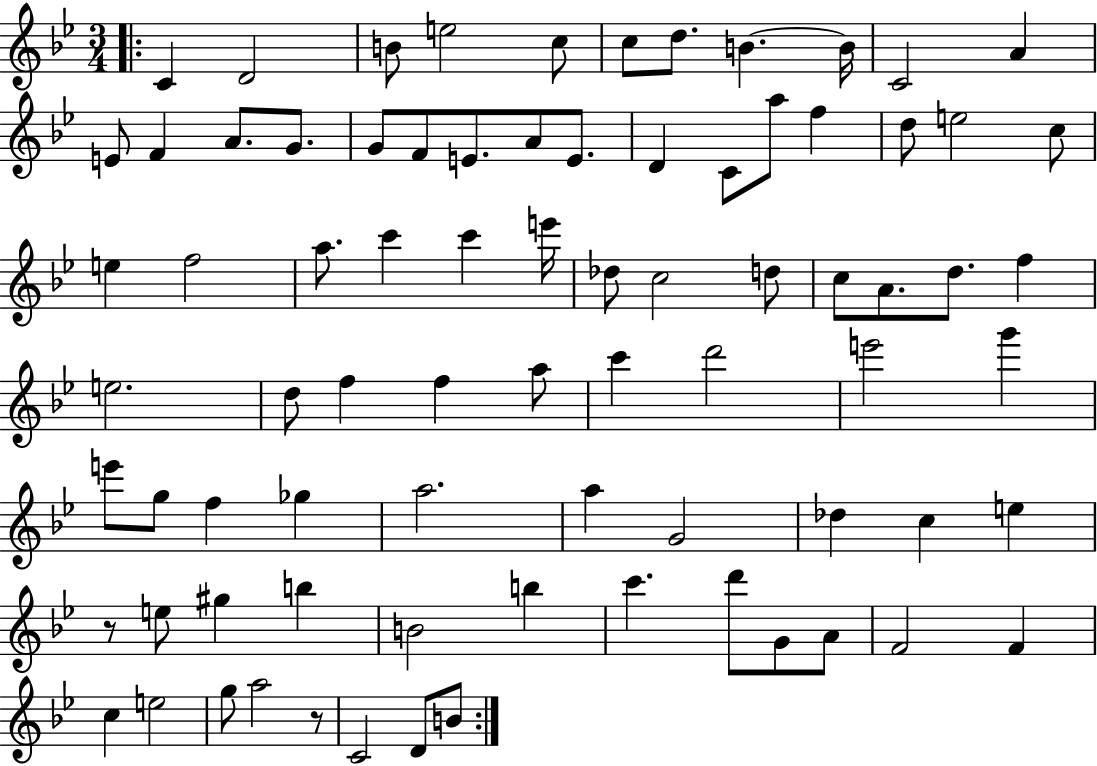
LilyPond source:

{
  \clef treble
  \numericTimeSignature
  \time 3/4
  \key bes \major
  \repeat volta 2 { \bar ".|:" c'4 d'2 | b'8 e''2 c''8 | c''8 d''8. b'4.~ b'16 | c'2 a'4 | \break e'8 f'4 a'8. g'8. | g'8 f'8 e'8. a'8 e'8. | d'4 c'8 a''8 f''4 | d''8 e''2 c''8 | \break e''4 f''2 | a''8. c'''4 c'''4 e'''16 | des''8 c''2 d''8 | c''8 a'8. d''8. f''4 | \break e''2. | d''8 f''4 f''4 a''8 | c'''4 d'''2 | e'''2 g'''4 | \break e'''8 g''8 f''4 ges''4 | a''2. | a''4 g'2 | des''4 c''4 e''4 | \break r8 e''8 gis''4 b''4 | b'2 b''4 | c'''4. d'''8 g'8 a'8 | f'2 f'4 | \break c''4 e''2 | g''8 a''2 r8 | c'2 d'8 b'8 | }
}